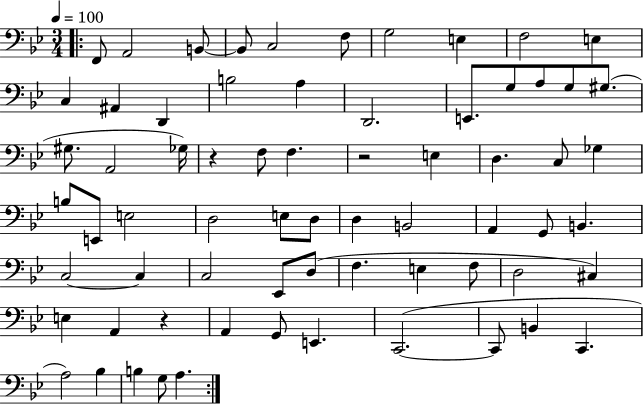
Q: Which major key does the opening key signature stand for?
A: Bb major